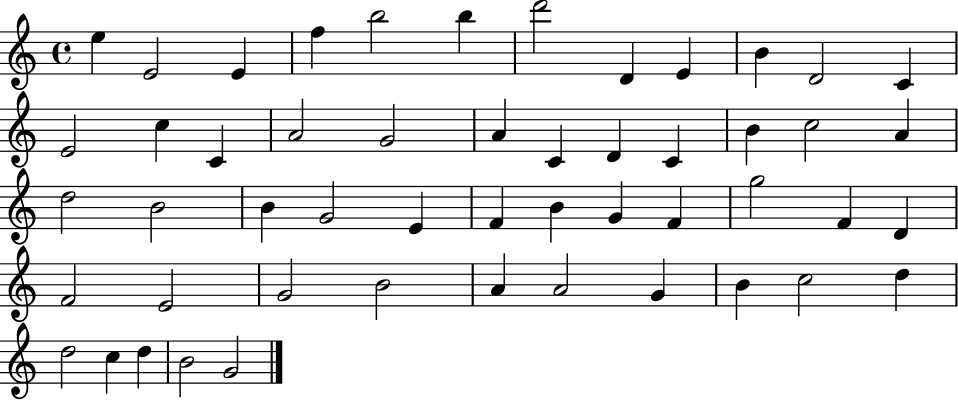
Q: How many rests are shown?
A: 0